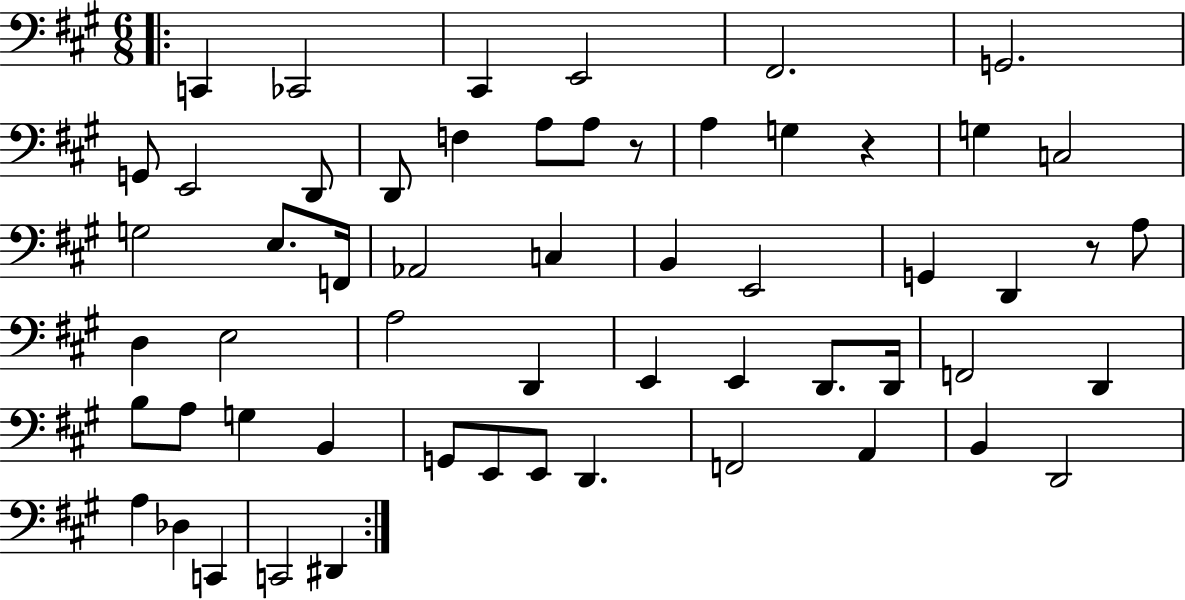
X:1
T:
M:6/8
L:1/8
K:A clef=bass
|: =C,,2 _C,,4 | C,,2 E,,4 | F,,6 | =G,,6 |
=G,, E,,4 D,, | D,, =F,2 A, A, z | A,2 =G,2 z2 | =G,2 =C,4 |
=G,4 E,3/2 =F,,/2 | _A,,4 =C,2 | B,,2 E,,4 | =G,,2 D,,2 z A, |
D,2 E,4 | A,4 D,,2 | E,,2 E,,2 D,,3/2 D,,/2 | =F,,4 D,,2 |
B, A, =G,2 B,,2 | =G,, E,, E,, D,,3 | =F,,4 A,,2 | B,,2 D,,4 |
A,2 _D,2 =C,,2 | =C,,4 ^D,,2 :|